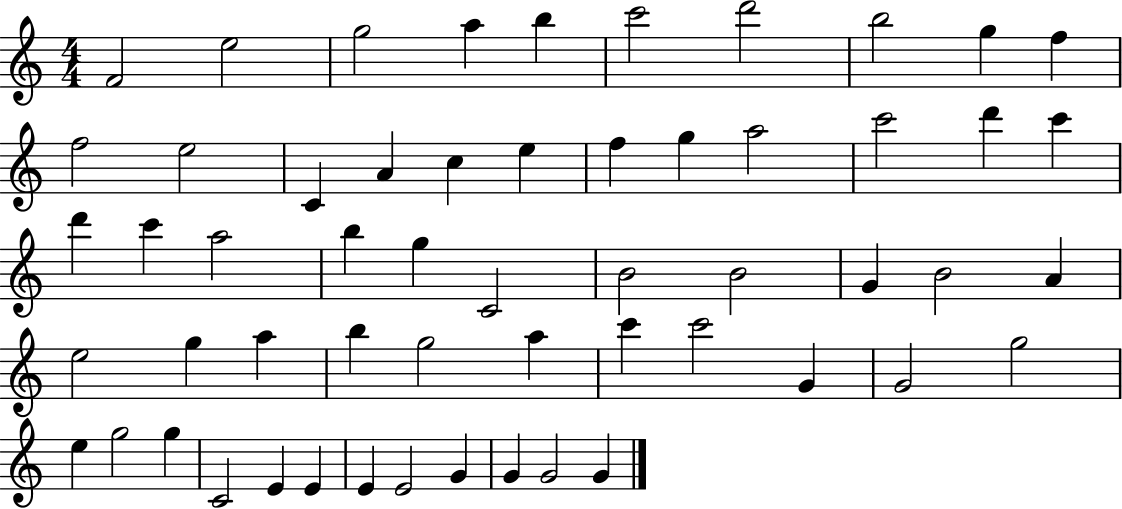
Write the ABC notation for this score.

X:1
T:
M:4/4
L:1/8
K:C
F4 e4 | g4 a2 b2 | c'4 d'4 | b4 g2 f2 |
f4 e4 | C2 A2 c2 e2 | f2 g2 a4 | c'4 d'2 c'2 |
d'2 c'2 a4 | b2 g2 C4 | B4 B4 | G2 B4 A2 |
e4 g2 a2 | b2 g4 a2 | c'2 c'4 G2 | G4 g4 |
e2 g4 g2 | C4 E2 E2 | E2 E4 G2 | G2 G4 G2 |]